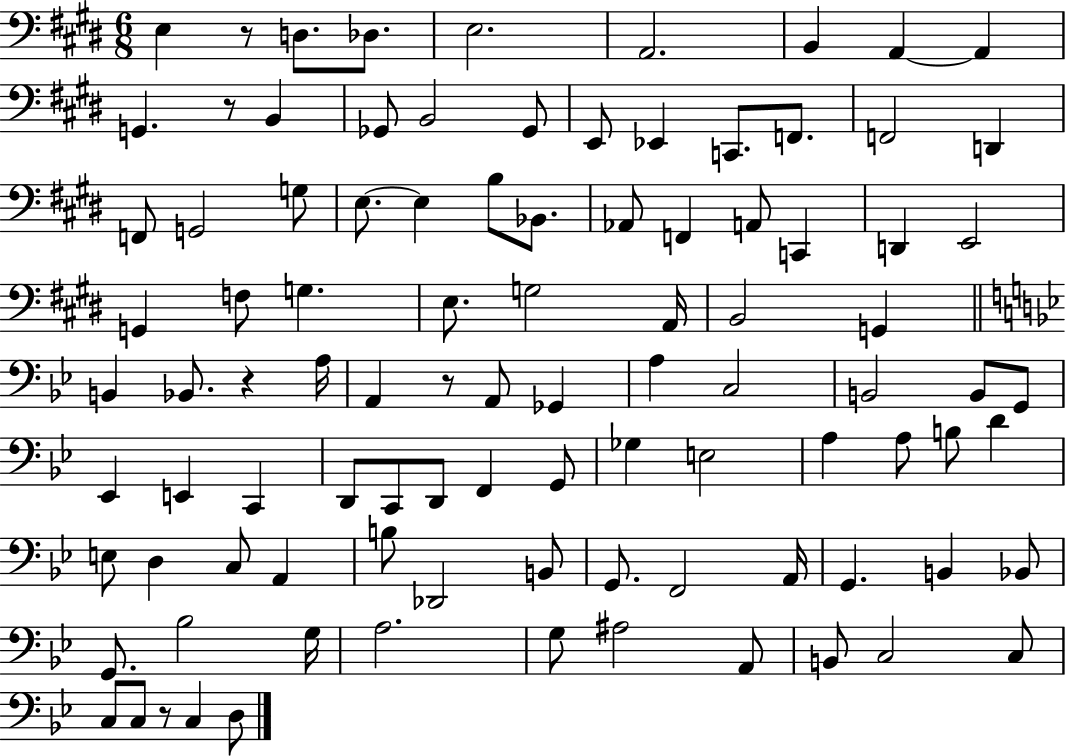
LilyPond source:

{
  \clef bass
  \numericTimeSignature
  \time 6/8
  \key e \major
  e4 r8 d8. des8. | e2. | a,2. | b,4 a,4~ a,4 | \break g,4. r8 b,4 | ges,8 b,2 ges,8 | e,8 ees,4 c,8. f,8. | f,2 d,4 | \break f,8 g,2 g8 | e8.~ e4 b8 bes,8. | aes,8 f,4 a,8 c,4 | d,4 e,2 | \break g,4 f8 g4. | e8. g2 a,16 | b,2 g,4 | \bar "||" \break \key bes \major b,4 bes,8. r4 a16 | a,4 r8 a,8 ges,4 | a4 c2 | b,2 b,8 g,8 | \break ees,4 e,4 c,4 | d,8 c,8 d,8 f,4 g,8 | ges4 e2 | a4 a8 b8 d'4 | \break e8 d4 c8 a,4 | b8 des,2 b,8 | g,8. f,2 a,16 | g,4. b,4 bes,8 | \break g,8. bes2 g16 | a2. | g8 ais2 a,8 | b,8 c2 c8 | \break c8 c8 r8 c4 d8 | \bar "|."
}